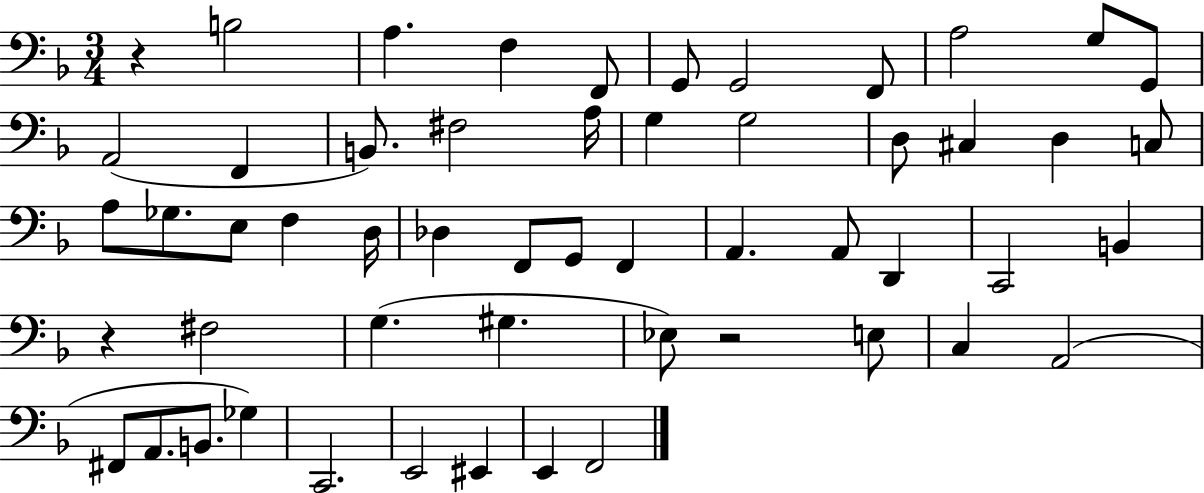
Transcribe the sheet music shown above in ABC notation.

X:1
T:
M:3/4
L:1/8
K:F clef=bass
z2 =B,4 | A,3 F,2 F,, | G,, G,,4 F,, | A,4 G, G,, |
(A,,4 F,,2 | =B,,3/2) ^F,4 A,/2 | G,2 G,4 | D, ^C,2 D,2 =C, |
A, _G,3/2 E, F,2 D,/2 | _D,2 F,, G,, F,,2 | A,,3 A,, D,,2 | C,,4 =B,,2 |
z2 ^F,4 | (G,3 ^G,3 | _E,) z4 =E, | C,2 (A,,4 |
^F,, A,,3/2 =B,,3/2 _G,2) | C,,6 | E,,4 ^E,,2 | E,,2 F,,4 |]